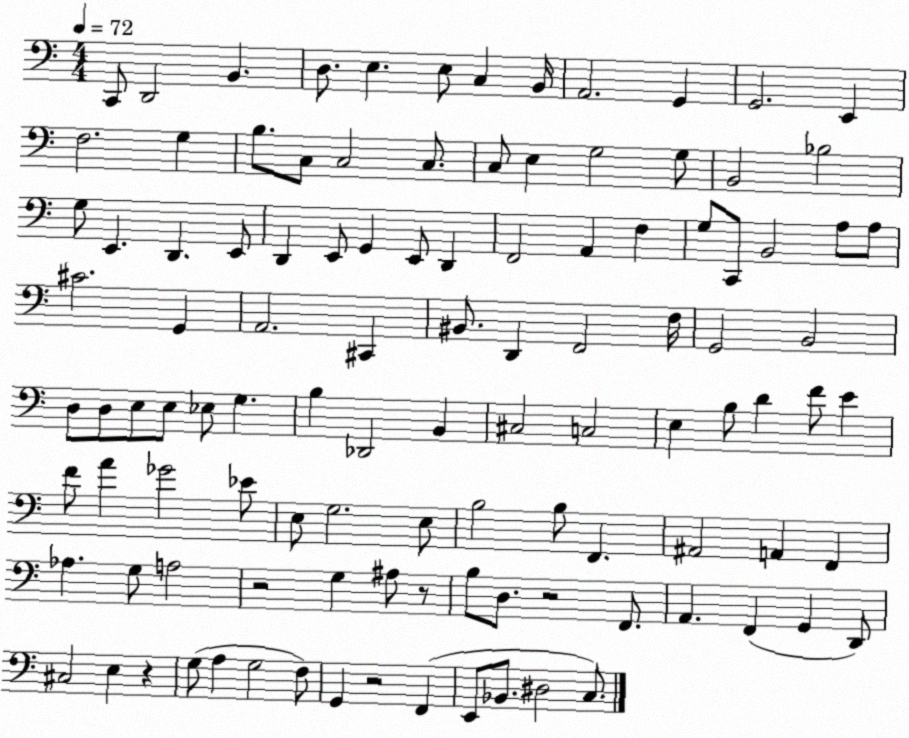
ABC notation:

X:1
T:
M:4/4
L:1/8
Q:1/4=72
K:C clef=bass
C,, D,,4 B,,3 | D,3/2 E,3 E, C,2 B,,/2 | A,,6 G,,2 | G,,6 E,,2 |
F,6 G,2 | B,3/2 C, C,4 C,3/2 | C, E,2 G,4 G, | B,,4 _B,4 |
G, E,,3 D,,3 E,, | D,,2 E,, G,,2 E,, D,,2 | F,,4 A,,2 F,2 | G, C,, B,,4 A, A, |
^C6 G,,2 | A,,6 ^C,,2 | ^B,,3/2 D,,2 F,,4 F,/2 | G,,4 B,,4 |
D, D, E, E, _E, G,3 | B,2 _D,,4 B,,2 | ^C,4 =C,4 | E,2 B, D2 F E2 |
F A2 _G4 _E | E, G,6 E, | B,4 B, F,,3 | ^A,,4 =A,,2 F,,2 |
_A,3 G, =A,4 | z4 G,2 ^A, z | B, D,3/2 z4 F,,3/2 | A,,3 (F,,2 G,,2 D,,) |
^C,4 E,2 z2 | (G, A,2 G,4 F,) | G,,2 z4 (F,,2 | E,, _B,,3/2 ^D,4 C,3/2) |]